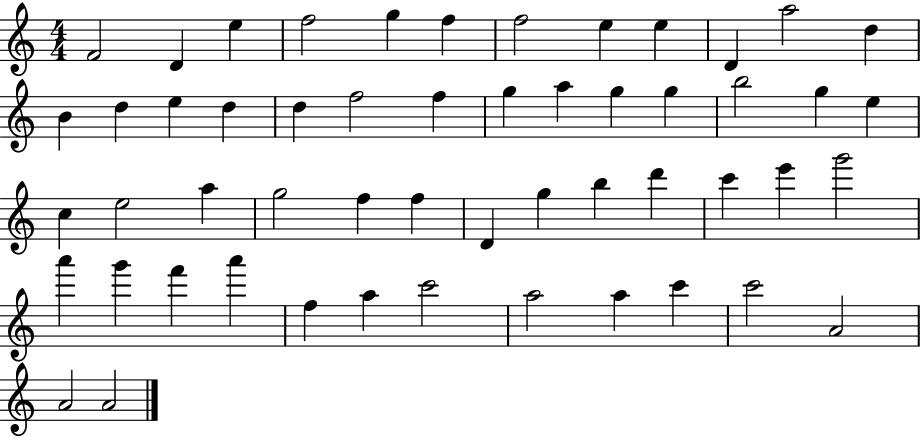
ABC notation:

X:1
T:
M:4/4
L:1/8
K:C
F4 D2 e2 | f4 g2 f2 | f4 e2 e2 | D2 a4 d2 |
B2 d2 e2 d2 | d2 f4 f2 | g2 a2 g2 g2 | b4 g2 e2 |
c2 e4 a2 | g4 f2 f2 | D2 g2 b2 d'2 | c'2 e'2 g'4 |
a'2 g'2 f'2 a'2 | f2 a2 c'4 | a4 a2 c'2 | c'4 A4 |
A4 A4 |]